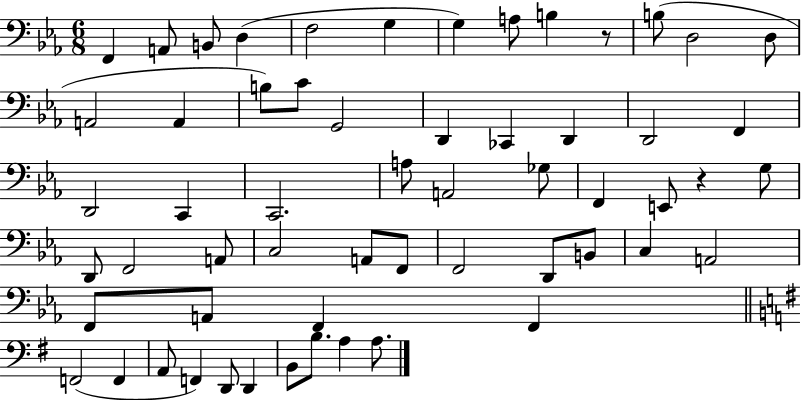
F2/q A2/e B2/e D3/q F3/h G3/q G3/q A3/e B3/q R/e B3/e D3/h D3/e A2/h A2/q B3/e C4/e G2/h D2/q Cb2/q D2/q D2/h F2/q D2/h C2/q C2/h. A3/e A2/h Gb3/e F2/q E2/e R/q G3/e D2/e F2/h A2/e C3/h A2/e F2/e F2/h D2/e B2/e C3/q A2/h F2/e A2/e F2/q F2/q F2/h F2/q A2/e F2/q D2/e D2/q B2/e B3/e. A3/q A3/e.